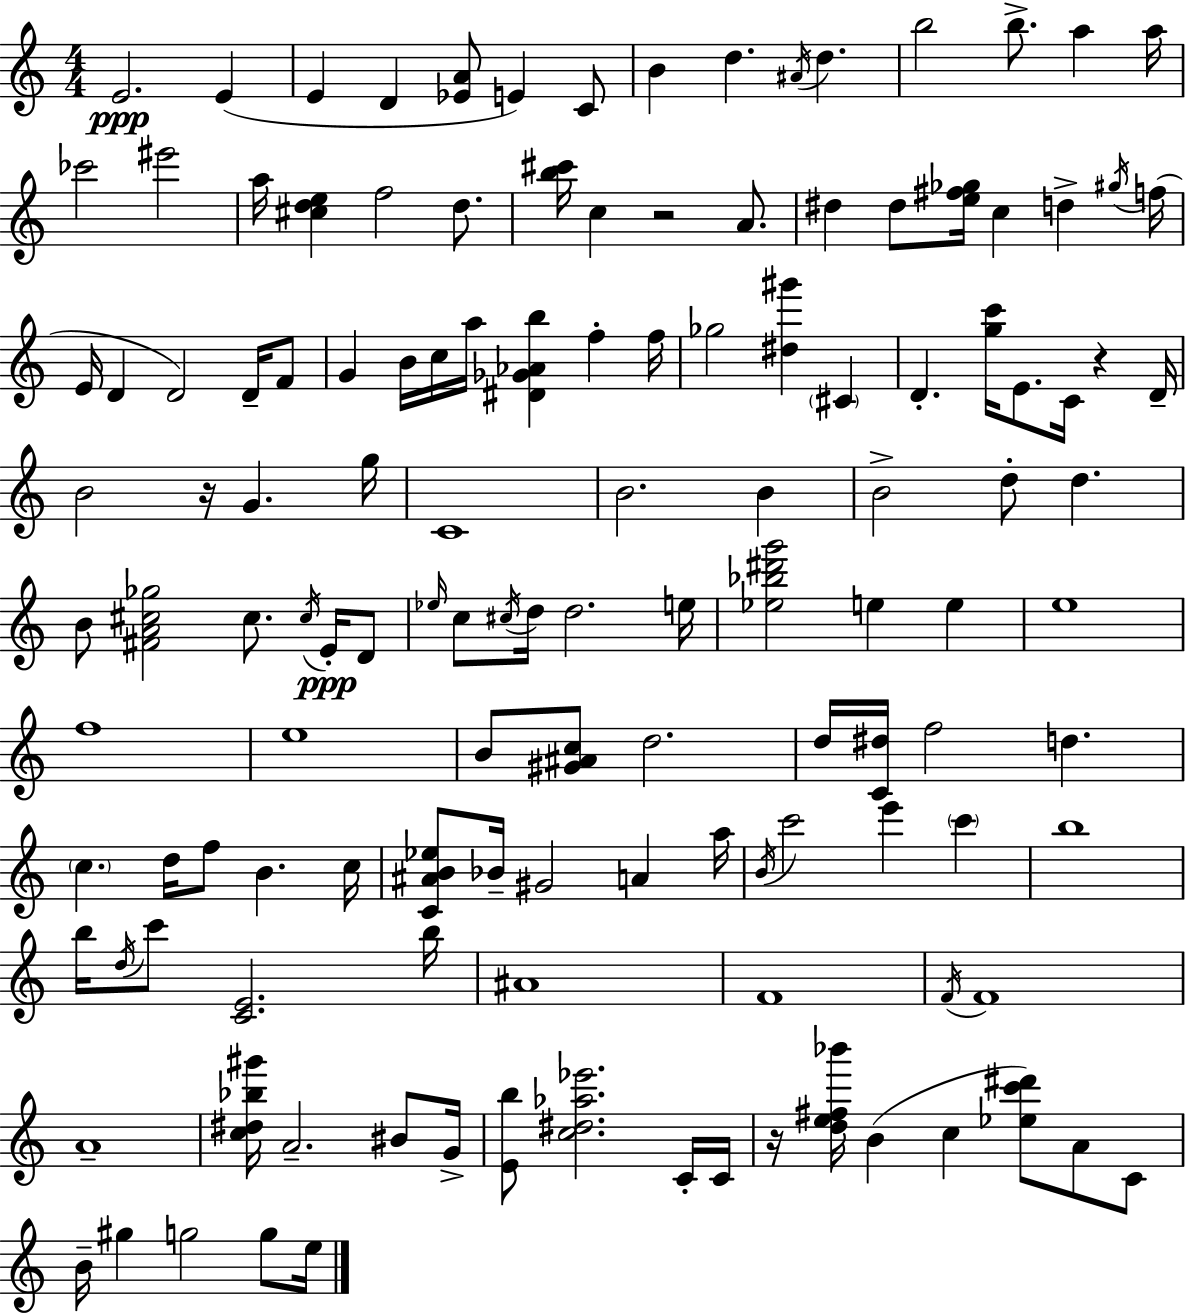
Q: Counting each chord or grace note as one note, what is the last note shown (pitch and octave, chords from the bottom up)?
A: E5